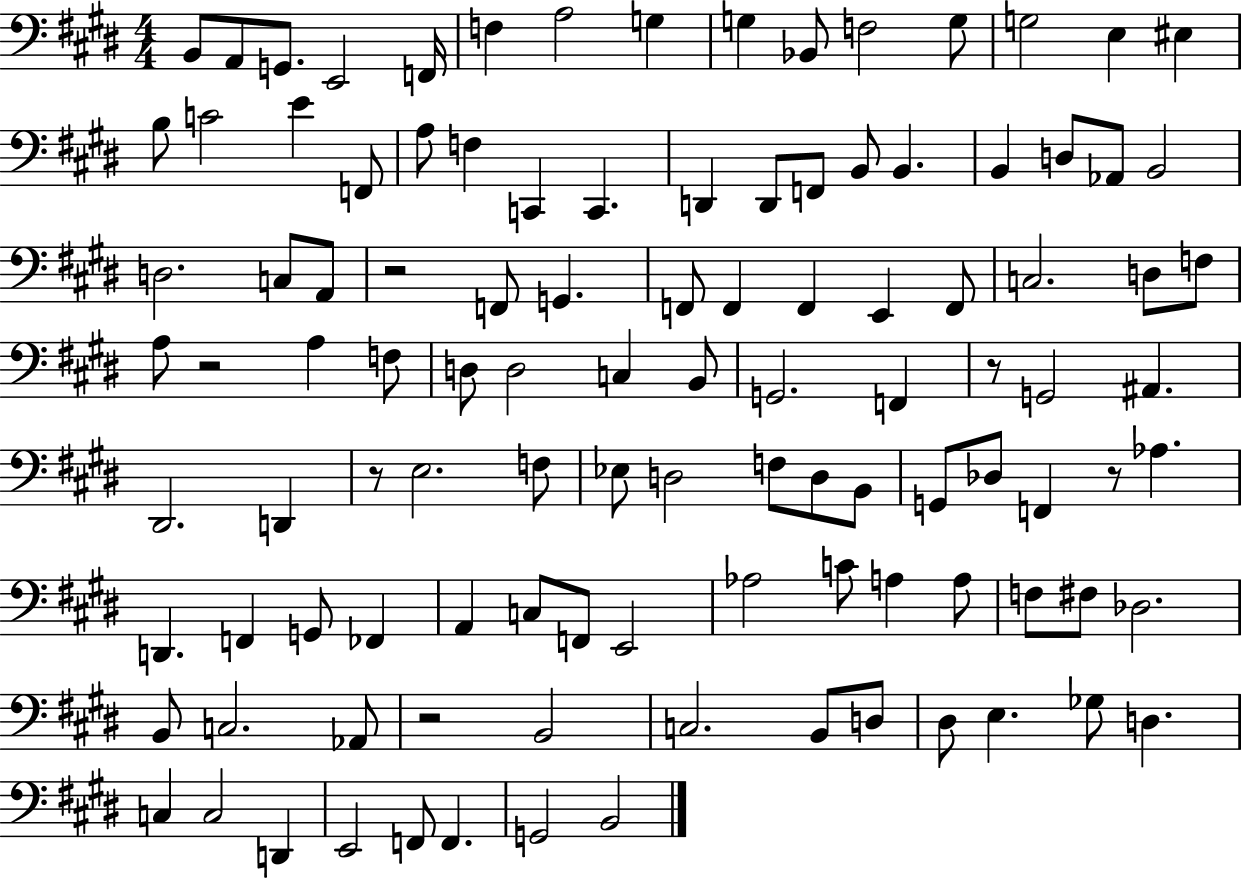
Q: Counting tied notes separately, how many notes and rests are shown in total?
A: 109